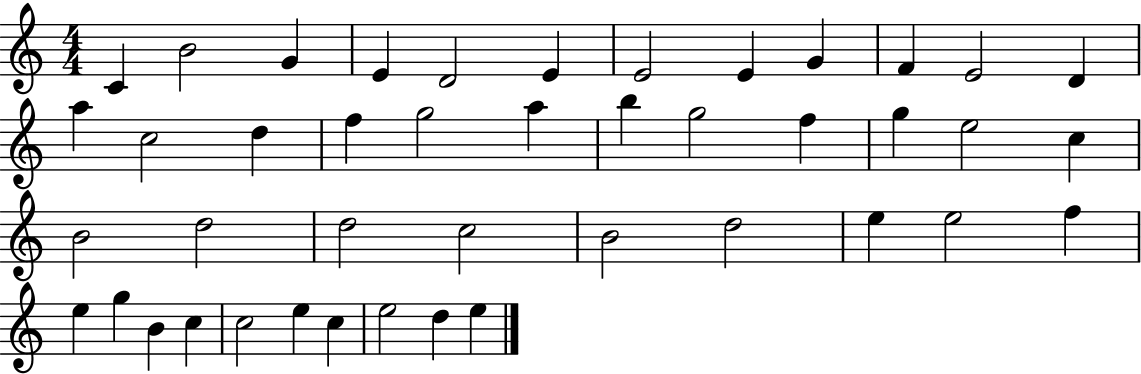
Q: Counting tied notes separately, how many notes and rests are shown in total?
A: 43